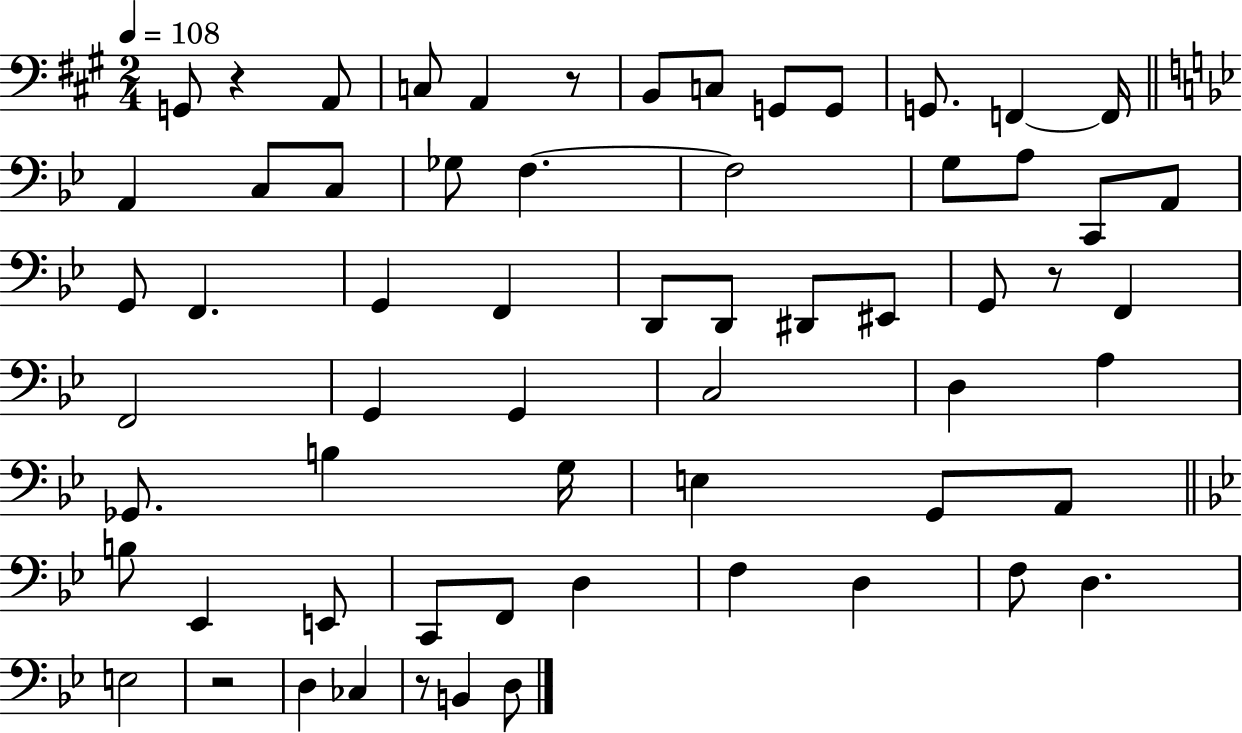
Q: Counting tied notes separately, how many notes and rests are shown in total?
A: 63